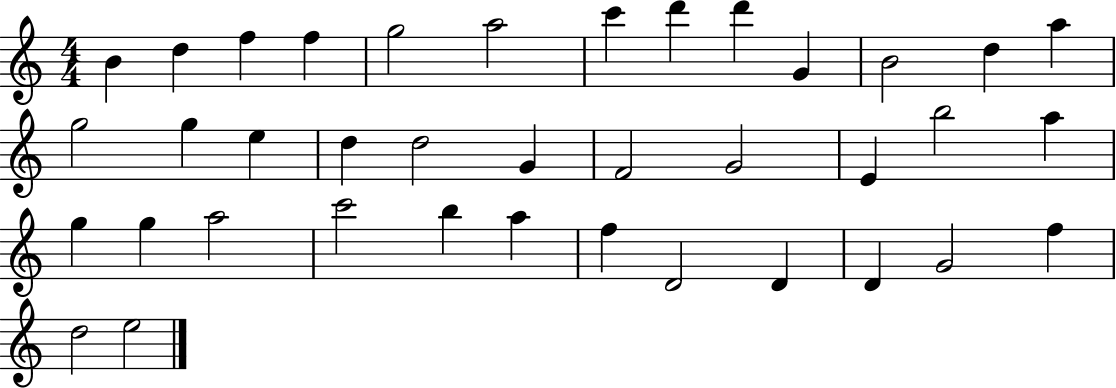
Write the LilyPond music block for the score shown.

{
  \clef treble
  \numericTimeSignature
  \time 4/4
  \key c \major
  b'4 d''4 f''4 f''4 | g''2 a''2 | c'''4 d'''4 d'''4 g'4 | b'2 d''4 a''4 | \break g''2 g''4 e''4 | d''4 d''2 g'4 | f'2 g'2 | e'4 b''2 a''4 | \break g''4 g''4 a''2 | c'''2 b''4 a''4 | f''4 d'2 d'4 | d'4 g'2 f''4 | \break d''2 e''2 | \bar "|."
}